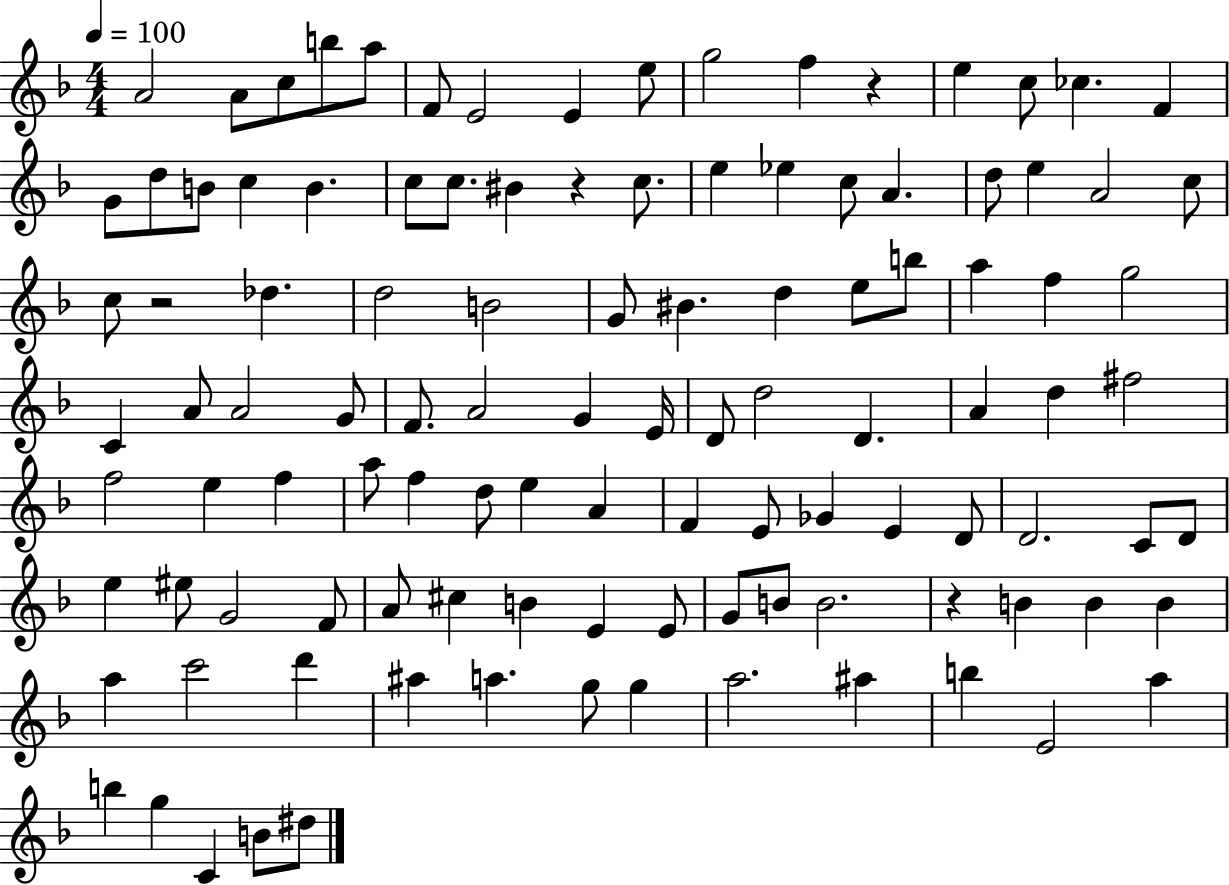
{
  \clef treble
  \numericTimeSignature
  \time 4/4
  \key f \major
  \tempo 4 = 100
  a'2 a'8 c''8 b''8 a''8 | f'8 e'2 e'4 e''8 | g''2 f''4 r4 | e''4 c''8 ces''4. f'4 | \break g'8 d''8 b'8 c''4 b'4. | c''8 c''8. bis'4 r4 c''8. | e''4 ees''4 c''8 a'4. | d''8 e''4 a'2 c''8 | \break c''8 r2 des''4. | d''2 b'2 | g'8 bis'4. d''4 e''8 b''8 | a''4 f''4 g''2 | \break c'4 a'8 a'2 g'8 | f'8. a'2 g'4 e'16 | d'8 d''2 d'4. | a'4 d''4 fis''2 | \break f''2 e''4 f''4 | a''8 f''4 d''8 e''4 a'4 | f'4 e'8 ges'4 e'4 d'8 | d'2. c'8 d'8 | \break e''4 eis''8 g'2 f'8 | a'8 cis''4 b'4 e'4 e'8 | g'8 b'8 b'2. | r4 b'4 b'4 b'4 | \break a''4 c'''2 d'''4 | ais''4 a''4. g''8 g''4 | a''2. ais''4 | b''4 e'2 a''4 | \break b''4 g''4 c'4 b'8 dis''8 | \bar "|."
}